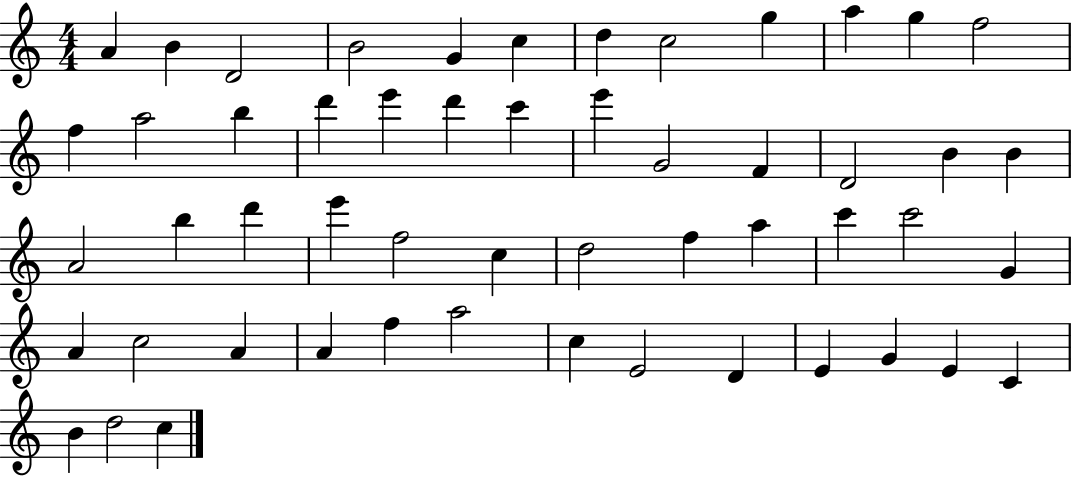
{
  \clef treble
  \numericTimeSignature
  \time 4/4
  \key c \major
  a'4 b'4 d'2 | b'2 g'4 c''4 | d''4 c''2 g''4 | a''4 g''4 f''2 | \break f''4 a''2 b''4 | d'''4 e'''4 d'''4 c'''4 | e'''4 g'2 f'4 | d'2 b'4 b'4 | \break a'2 b''4 d'''4 | e'''4 f''2 c''4 | d''2 f''4 a''4 | c'''4 c'''2 g'4 | \break a'4 c''2 a'4 | a'4 f''4 a''2 | c''4 e'2 d'4 | e'4 g'4 e'4 c'4 | \break b'4 d''2 c''4 | \bar "|."
}